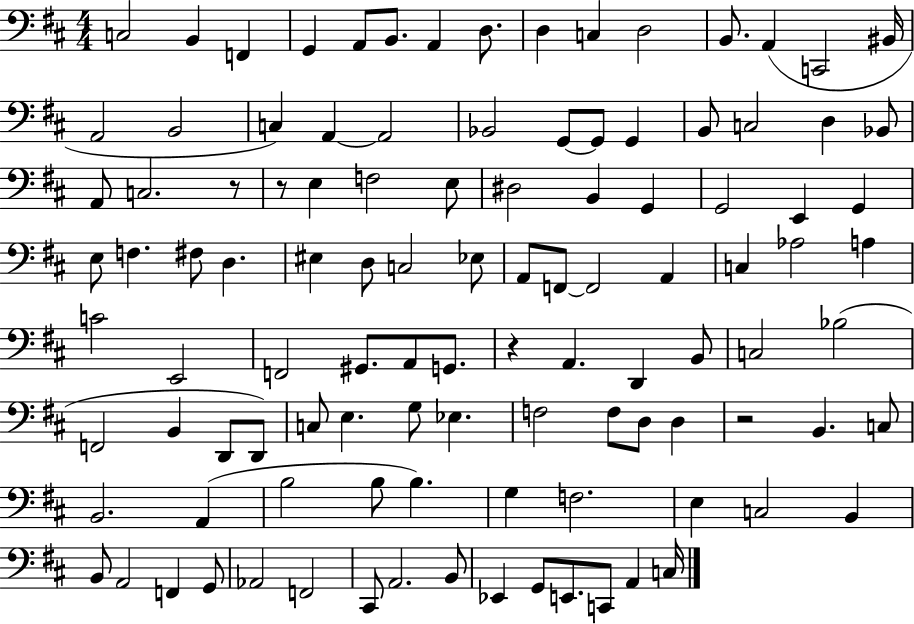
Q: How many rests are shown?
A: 4